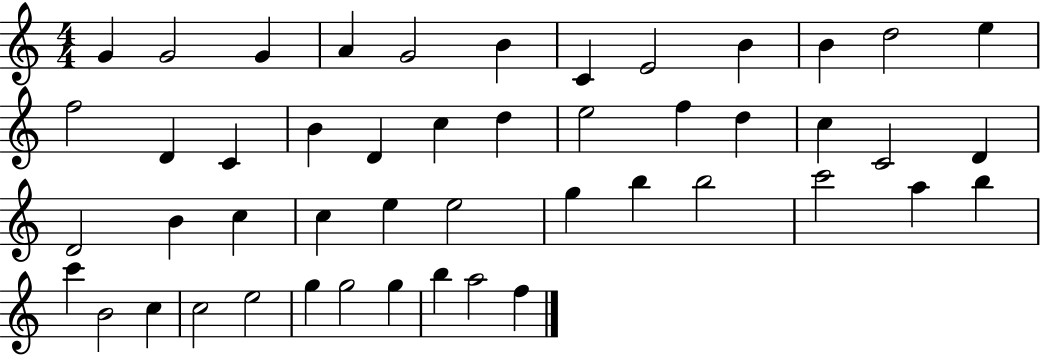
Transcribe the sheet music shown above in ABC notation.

X:1
T:
M:4/4
L:1/8
K:C
G2 G4 G2 | A2 G4 B2 | C2 E4 B2 | B2 d4 e2 |
f4 D2 C2 | B2 D2 c2 d2 | e4 f2 d2 | c2 C4 D2 |
D4 B2 c2 | c2 e2 e4 | g2 b2 b4 | c'4 a2 b2 |
c'2 B4 c2 | c4 e4 | g2 g4 g2 | b2 a4 f2 |]